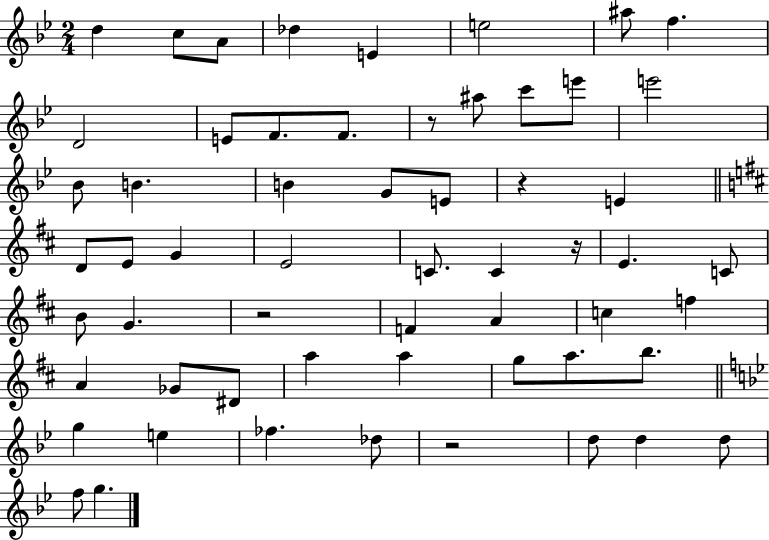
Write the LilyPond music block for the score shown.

{
  \clef treble
  \numericTimeSignature
  \time 2/4
  \key bes \major
  d''4 c''8 a'8 | des''4 e'4 | e''2 | ais''8 f''4. | \break d'2 | e'8 f'8. f'8. | r8 ais''8 c'''8 e'''8 | e'''2 | \break bes'8 b'4. | b'4 g'8 e'8 | r4 e'4 | \bar "||" \break \key d \major d'8 e'8 g'4 | e'2 | c'8. c'4 r16 | e'4. c'8 | \break b'8 g'4. | r2 | f'4 a'4 | c''4 f''4 | \break a'4 ges'8 dis'8 | a''4 a''4 | g''8 a''8. b''8. | \bar "||" \break \key g \minor g''4 e''4 | fes''4. des''8 | r2 | d''8 d''4 d''8 | \break f''8 g''4. | \bar "|."
}